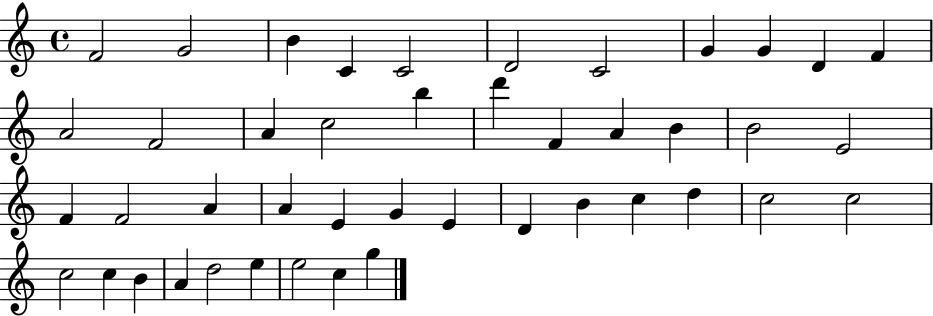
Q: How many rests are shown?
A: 0